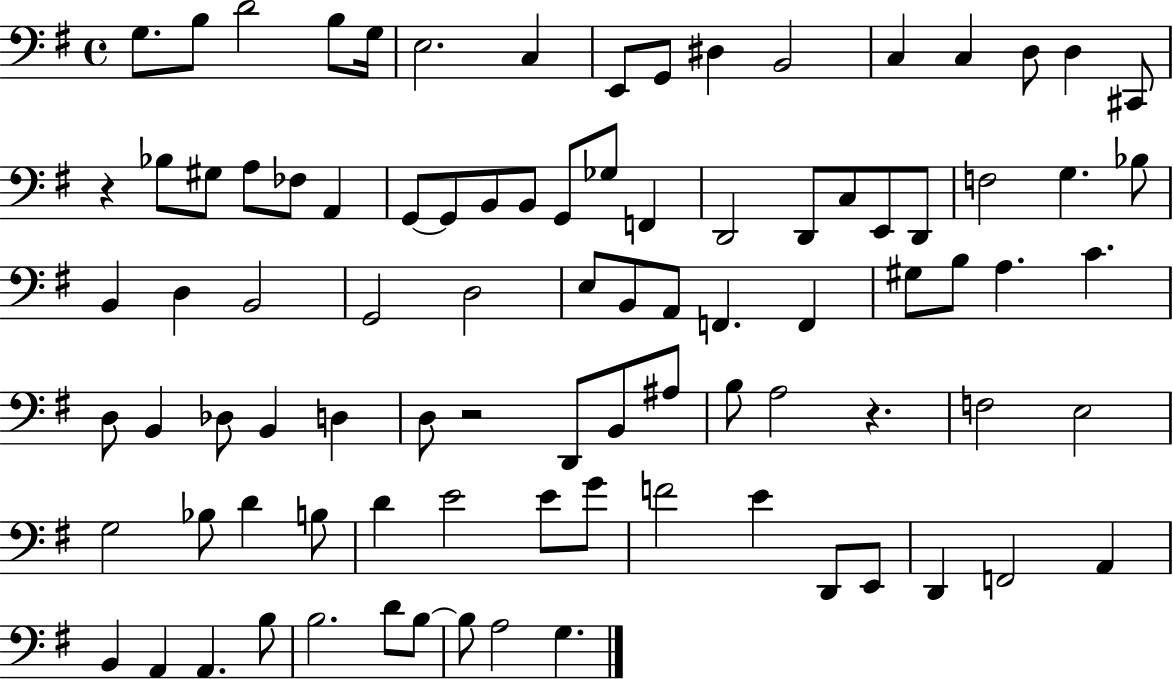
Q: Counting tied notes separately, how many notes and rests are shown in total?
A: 91